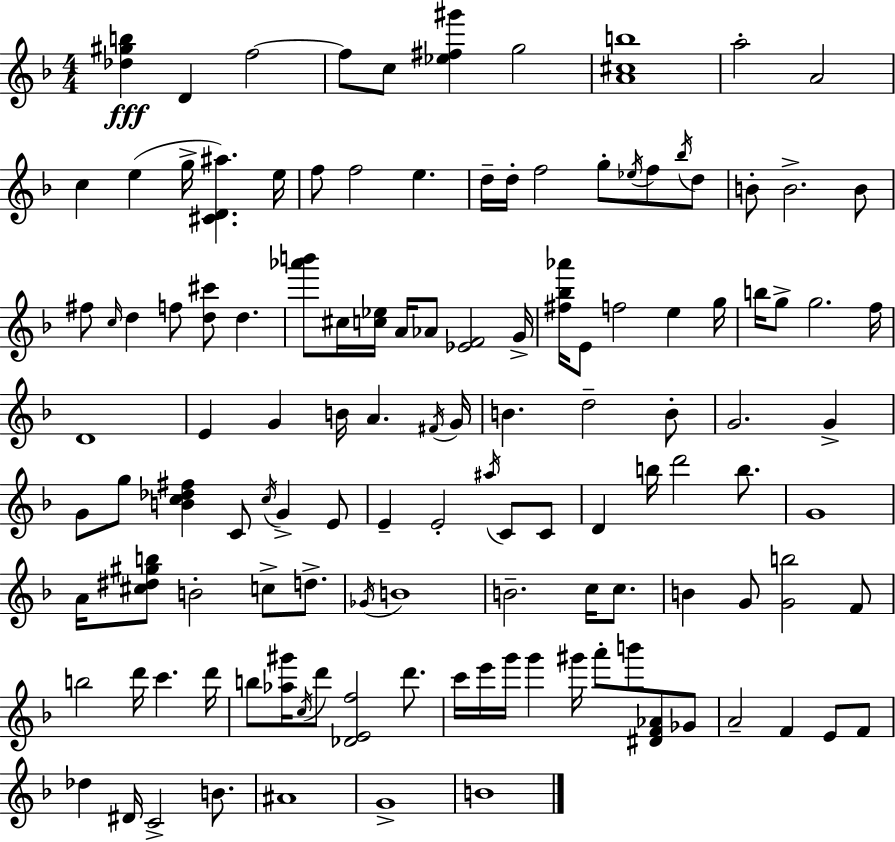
{
  \clef treble
  \numericTimeSignature
  \time 4/4
  \key f \major
  <des'' gis'' b''>4\fff d'4 f''2~ | f''8 c''8 <ees'' fis'' gis'''>4 g''2 | <a' cis'' b''>1 | a''2-. a'2 | \break c''4 e''4( g''16-> <cis' d' ais''>4.) e''16 | f''8 f''2 e''4. | d''16-- d''16-. f''2 g''8-. \acciaccatura { ees''16 } f''8 \acciaccatura { bes''16 } d''8 | b'8-. b'2.-> b'8 | \break fis''8 \grace { c''16 } d''4 f''8 <d'' cis'''>8 d''4. | <aes''' b'''>8 cis''16 <c'' ees''>16 a'16 aes'8 <ees' f'>2 g'16-> | <fis'' bes'' aes'''>16 e'8 f''2 e''4 g''16 | b''16 g''8-> g''2. f''16 | \break d'1 | e'4 g'4 b'16 a'4. \acciaccatura { fis'16 } g'16 | b'4. d''2-- b'8-. | g'2. g'4-> | \break g'8 g''8 <b' c'' des'' fis''>4 c'8 \acciaccatura { c''16 } g'4-> e'8 | e'4-- e'2-. \acciaccatura { ais''16 } c'8 c'8 | d'4 b''16 d'''2 b''8. | g'1 | \break a'16 <cis'' dis'' gis'' b''>8 b'2-. c''8-> d''8.-> | \acciaccatura { ges'16 } b'1 | b'2.-- c''16 c''8. | b'4 g'8 <g' b''>2 f'8 | \break b''2 d'''16 c'''4. d'''16 | b''8 <aes'' gis'''>16 \acciaccatura { c''16 } d'''8 <des' e' f''>2 d'''8. | c'''16 e'''16 g'''16 g'''4 gis'''16 a'''8-. b'''8 <dis' f' aes'>8 ges'8 | a'2-- f'4 e'8 f'8 | \break des''4 dis'16 c'2-> b'8. | ais'1 | g'1-> | b'1 | \break \bar "|."
}